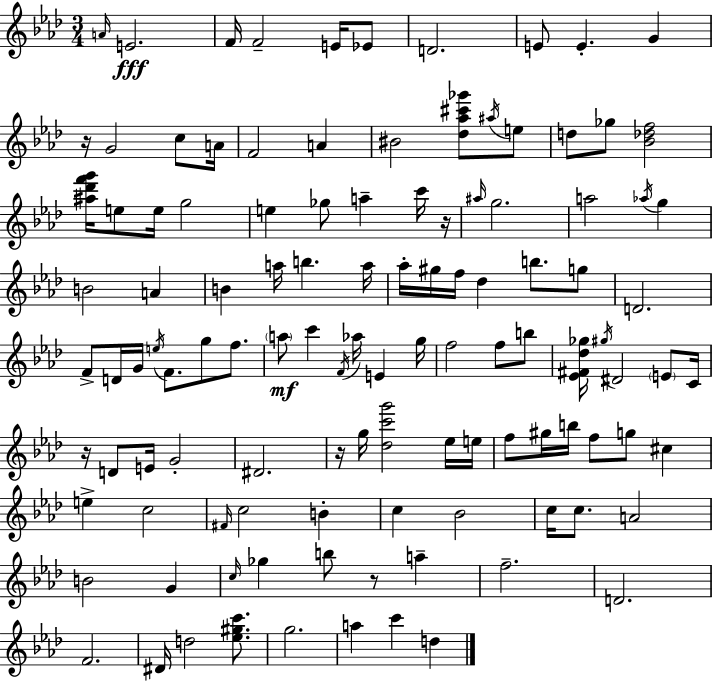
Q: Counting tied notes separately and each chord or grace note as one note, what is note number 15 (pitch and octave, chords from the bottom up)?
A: A4